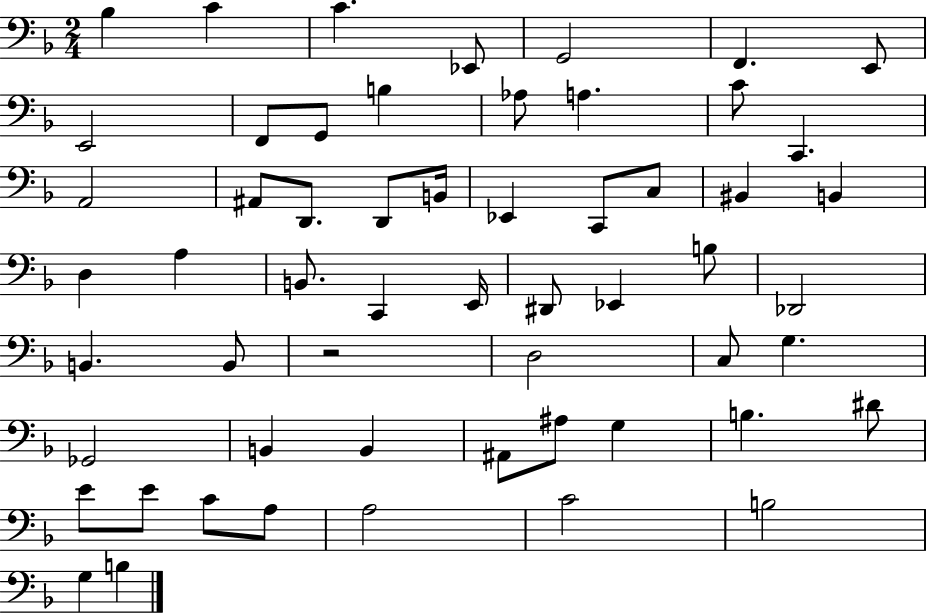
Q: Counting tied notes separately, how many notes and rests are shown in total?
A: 57